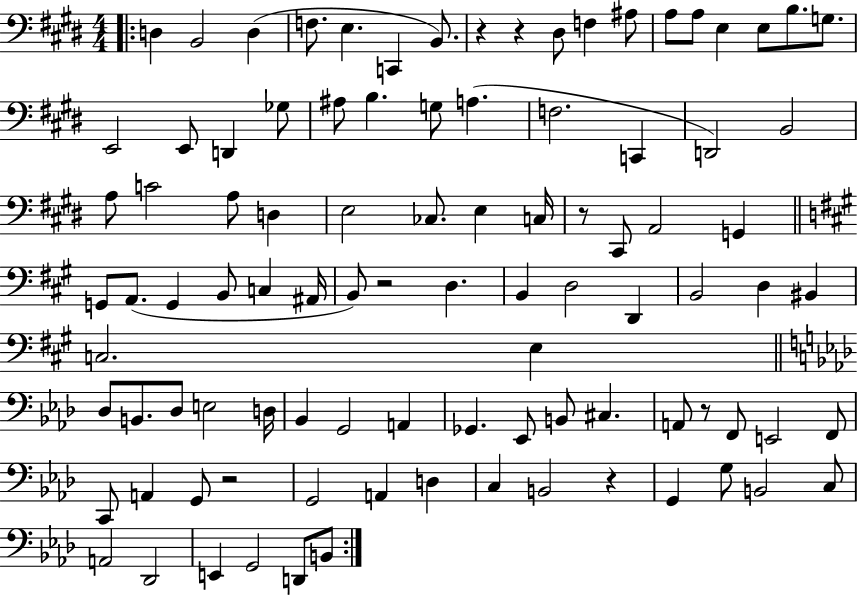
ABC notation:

X:1
T:
M:4/4
L:1/8
K:E clef=bass
|: =D,2 B,,4 (=D,2 | =F,3/2 E,3 =C,,2 B,,3/2) | z2 z2 D, =F,2 ^A, | A, A, E,2 E, B,3/2 =G,3/2 |
E,,4 E,, =D,,2 _G, | ^A, B,3 =G, (=A,3 | =F,6 =C,,2 | =D,,4) B,,4 |
A, =C4 A, =D,2 | E,4 _C,3/2 E,2 =C,/2 | z C,, A,,4 =G,,2 ||
K:A clef=bass
=G,, (A,,3/2 =G,,2 B,, =C,2 ^A,,/2 | B,,) z4 D,3 | B,,2 D,4 D,,2 | B,,4 D,2 ^B,,2 |
=C,6 E,2 ||
K:Fm clef=bass
D, =B,,3/2 D, =E,4 =D,/2 | B,,2 G,,4 =A,,2 | _G,,3 E,, =B,, ^C,3 | =A,, z F,, =E,,4 F,, |
C,, =A,,2 G,, z4 | G,,4 =A,,2 =D,2 | C,2 =B,,4 z2 | G,,2 G, =B,,4 C, |
=A,,4 D,,4 | =E,,2 G,,4 =D,, =B,, :|